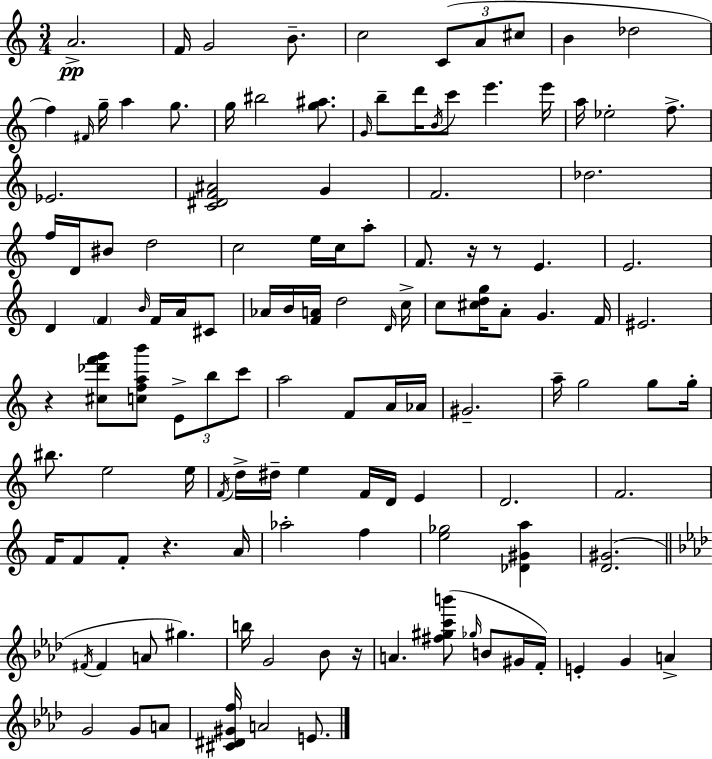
A4/h. F4/s G4/h B4/e. C5/h 3(C4/e A4/e C#5/e) B4/q Db5/h F5/q {F#4/s} G5/s A5/q G5/e. G5/s B#5/h [G5,A#5]/e. {G4/s} B5/e D6/s {B4/s} C6/e E6/q. E6/s A5/s Eb5/h F5/e. Eb4/h. [C4,D#4,F4,A#4]/h G4/q F4/h. Db5/h. F5/s D4/s B#4/e D5/h C5/h E5/s C5/s A5/e F4/e. R/s R/e E4/q. E4/h. D4/q F4/q {B4/s} F4/s A4/s C#4/e Ab4/s B4/s [F4,A4]/s D5/h {D4/s} C5/s C5/e [C#5,D5,G5]/s A4/e G4/q. F4/s E#4/h. R/q [C#5,Db6,F6,G6]/e [C5,F5,A5,B6]/e 3(E4/e B5/e C6/e) A5/h F4/e A4/s Ab4/s G#4/h. A5/s G5/h G5/e G5/s B#5/e. E5/h E5/s {F4/s} D5/s D#5/s E5/q F4/s D4/s E4/q D4/h. F4/h. F4/s F4/e F4/e R/q. A4/s Ab5/h F5/q [E5,Gb5]/h [Db4,G#4,A5]/q [D4,G#4]/h. {F#4/s} F#4/q A4/e G#5/q. B5/s G4/h Bb4/e R/s A4/q. [F#5,G#5,C6,B6]/e {Gb5/s} B4/e G#4/s F4/s E4/q G4/q A4/q G4/h G4/e A4/e [C#4,D#4,G#4,F5]/s A4/h E4/e.